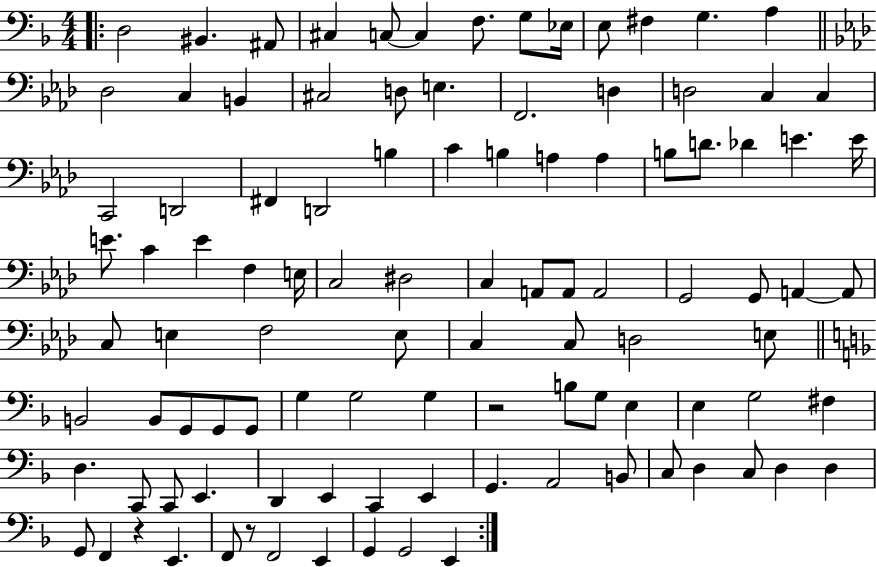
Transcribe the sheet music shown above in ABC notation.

X:1
T:
M:4/4
L:1/8
K:F clef=bass
|: D,4 ^B,,3 ^A,, | ^C,2 =C,- =C,2 F,3/2 G, _E,/2 | E, ^F,2 G,3 A,2 ||
K:Ab clef=bass
D,4 C,2 =B,,2 | ^C,4 =D, =E,3 | F,,6 =D,2 | =D,4 C,2 C,2 |
C,,4 =D,,4 | ^F,,2 =D,,4 =B,2 | C2 =B,2 =A,2 =A,2 | =B, =D3/2 _D2 =E3 =E/2 |
=E3/2 C2 =E2 F,2 =E,/2 | C,4 ^D,4 | C,2 =A,, =A,, =A,,4 | G,,4 G,, =A,,2- =A,, |
C, =E,2 F,4 =E, | C,2 C, =D,4 =E, ||
K:Dm clef=bass
=B,,4 =B,, G,, G,, G,, | G,2 G,4 G,2 | z4 =B, G, E,2 | E,2 G,4 ^F,2 |
D,3 C,, C,, E,,3 | D,,2 E,,2 C,,2 E,,2 | G,,3 A,,4 =B,, | C, D,2 C, D,2 D,2 |
G,, F,,2 z2 E,,3 | F,, z F,,4 E,,2 | G,,2 G,,4 E,,2 :|